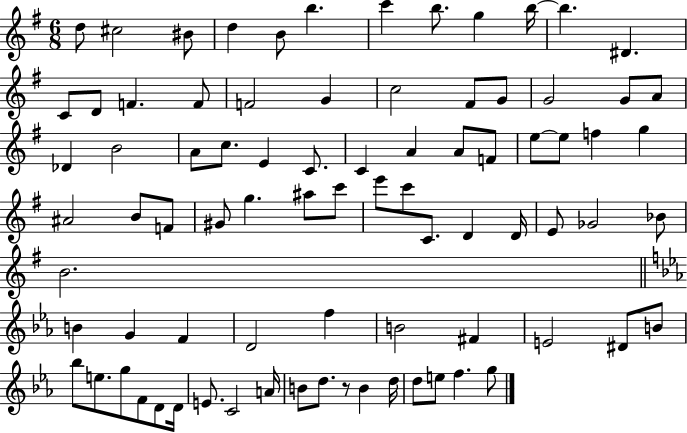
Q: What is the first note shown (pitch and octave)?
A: D5